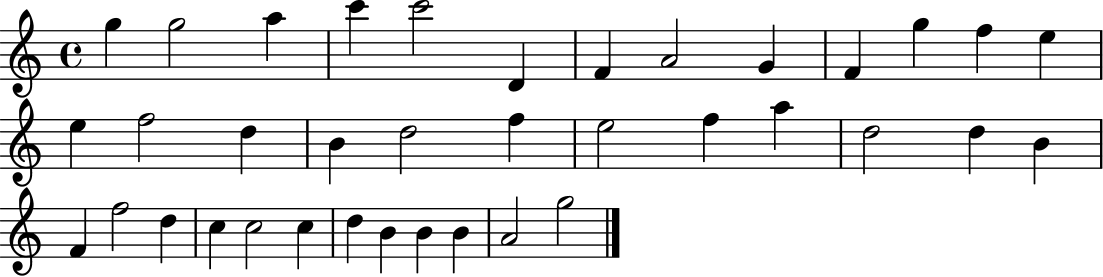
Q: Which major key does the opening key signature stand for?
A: C major